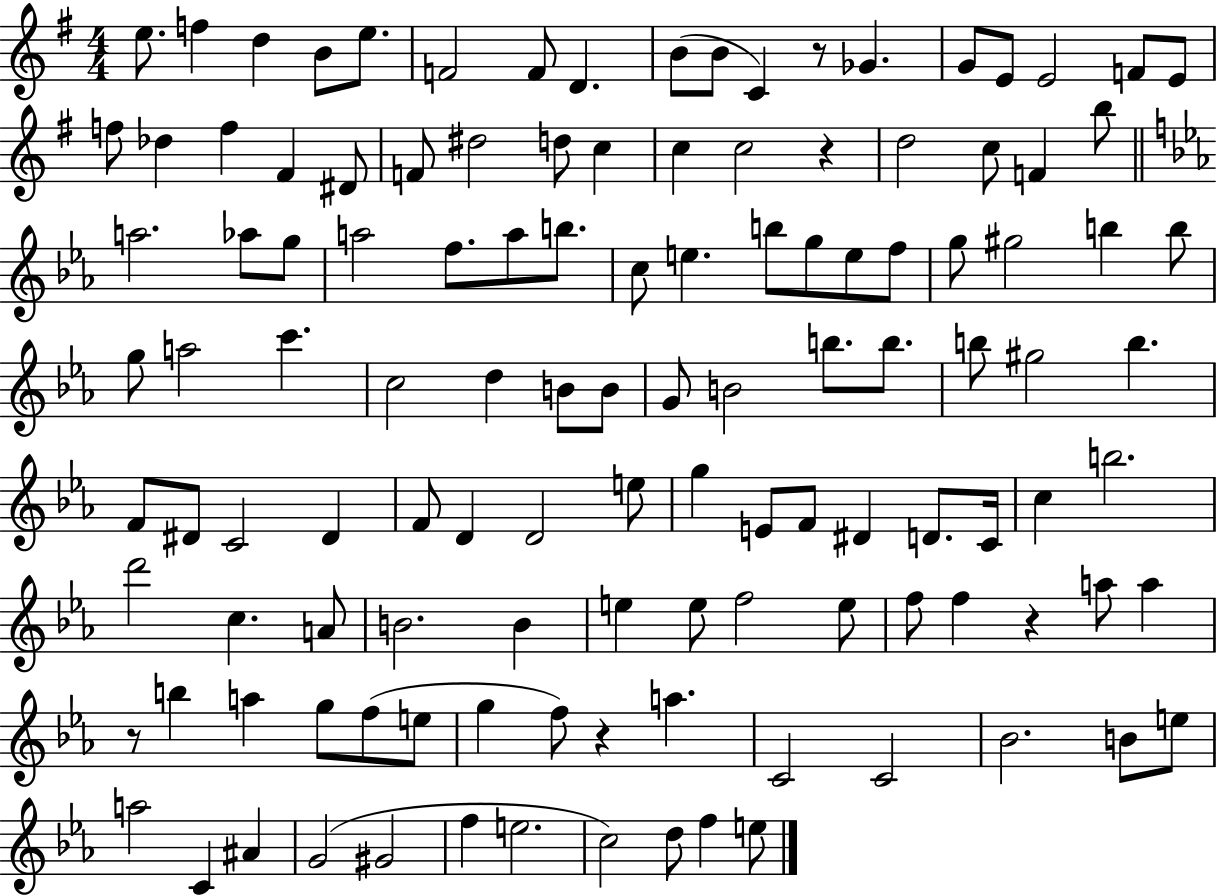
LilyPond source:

{
  \clef treble
  \numericTimeSignature
  \time 4/4
  \key g \major
  e''8. f''4 d''4 b'8 e''8. | f'2 f'8 d'4. | b'8( b'8 c'4) r8 ges'4. | g'8 e'8 e'2 f'8 e'8 | \break f''8 des''4 f''4 fis'4 dis'8 | f'8 dis''2 d''8 c''4 | c''4 c''2 r4 | d''2 c''8 f'4 b''8 | \break \bar "||" \break \key c \minor a''2. aes''8 g''8 | a''2 f''8. a''8 b''8. | c''8 e''4. b''8 g''8 e''8 f''8 | g''8 gis''2 b''4 b''8 | \break g''8 a''2 c'''4. | c''2 d''4 b'8 b'8 | g'8 b'2 b''8. b''8. | b''8 gis''2 b''4. | \break f'8 dis'8 c'2 dis'4 | f'8 d'4 d'2 e''8 | g''4 e'8 f'8 dis'4 d'8. c'16 | c''4 b''2. | \break d'''2 c''4. a'8 | b'2. b'4 | e''4 e''8 f''2 e''8 | f''8 f''4 r4 a''8 a''4 | \break r8 b''4 a''4 g''8 f''8( e''8 | g''4 f''8) r4 a''4. | c'2 c'2 | bes'2. b'8 e''8 | \break a''2 c'4 ais'4 | g'2( gis'2 | f''4 e''2. | c''2) d''8 f''4 e''8 | \break \bar "|."
}